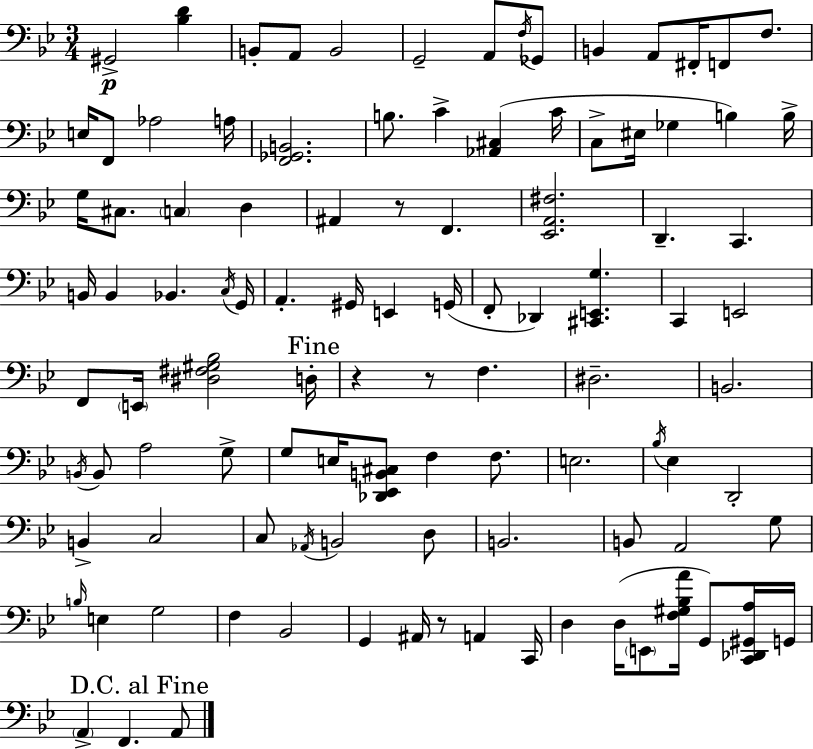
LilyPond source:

{
  \clef bass
  \numericTimeSignature
  \time 3/4
  \key bes \major
  gis,2->\p <bes d'>4 | b,8-. a,8 b,2 | g,2-- a,8 \acciaccatura { f16 } ges,8 | b,4 a,8 fis,16-. f,8 f8. | \break e16 f,8 aes2 a16 | <f, ges, b,>2. | b8. c'4-> <aes, cis>4( c'16 | c8-> eis16 ges4 b4) b16-> | \break g16 cis8. \parenthesize c4 d4 | ais,4 r8 f,4. | <ees, a, fis>2. | d,4.-- c,4. | \break b,16 b,4 bes,4. \acciaccatura { c16 } g,16 | a,4.-. gis,16 e,4 g,16( | f,8-. des,4) <cis, e, g>4. | c,4 e,2 | \break f,8 \parenthesize e,16 <dis fis gis bes>2 d16-. | \once \override Score.RehearsalMark.break-visibility = #begin-of-line-invisible \once \override Score.RehearsalMark.self-alignment-X = #RIGHT \mark "Fine" r4 r8 f4. | dis2.-- | b,2. | \break \acciaccatura { b,16 } b,8 a2 g8-> | g8 e16 <des, ees, b, cis>8 f4 f8. | e2. | \acciaccatura { bes16 } ees4 d,2-. | \break b,4-> c2 | c8 \acciaccatura { aes,16 } b,2 d8 | b,2. | b,8 a,2 g8 | \break \grace { b16 } e4 g2 | f4 bes,2 | g,4 ais,16 r8 a,4 c,16 | d4 d16( \parenthesize e,8 <f gis bes a'>16 g,8) <c, des, gis, a>16 g,16 | \break \parenthesize a,4-> f,4. a,8 | \once \override Score.RehearsalMark.break-visibility = #begin-of-line-invisible \once \override Score.RehearsalMark.self-alignment-X = #RIGHT \mark "D.C. al Fine" \bar "|."
}